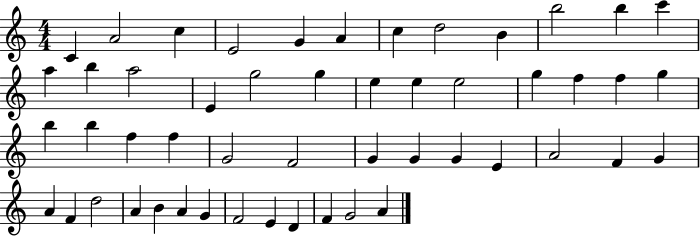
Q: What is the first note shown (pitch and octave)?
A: C4